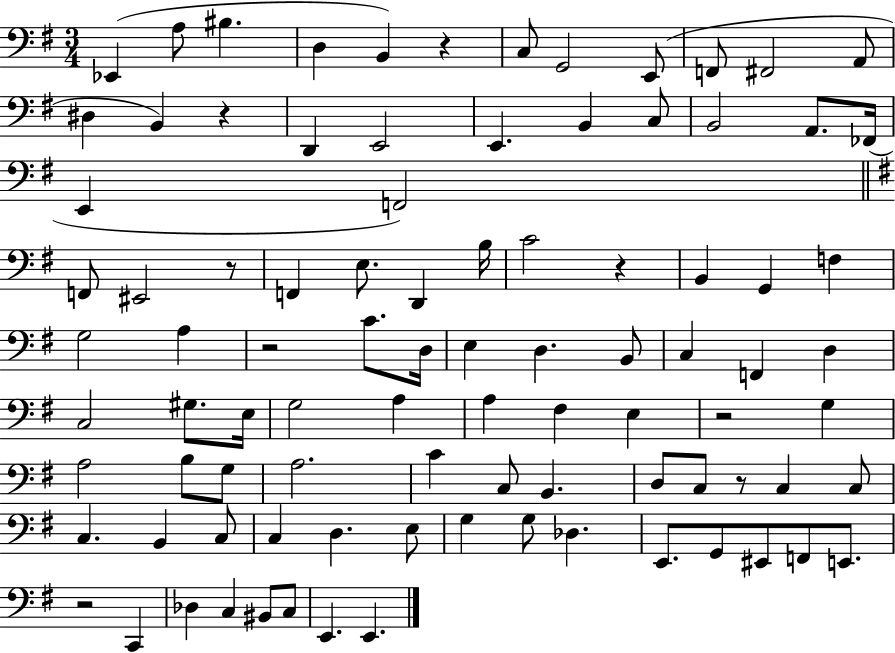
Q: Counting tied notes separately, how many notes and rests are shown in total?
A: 92